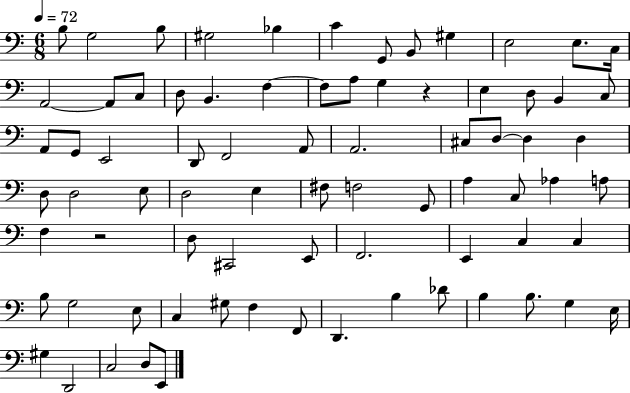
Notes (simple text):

B3/e G3/h B3/e G#3/h Bb3/q C4/q G2/e B2/e G#3/q E3/h E3/e. C3/s A2/h A2/e C3/e D3/e B2/q. F3/q F3/e A3/e G3/q R/q E3/q D3/e B2/q C3/e A2/e G2/e E2/h D2/e F2/h A2/e A2/h. C#3/e D3/e D3/q D3/q D3/e D3/h E3/e D3/h E3/q F#3/e F3/h G2/e A3/q C3/e Ab3/q A3/e F3/q R/h D3/e C#2/h E2/e F2/h. E2/q C3/q C3/q B3/e G3/h E3/e C3/q G#3/e F3/q F2/e D2/q. B3/q Db4/e B3/q B3/e. G3/q E3/s G#3/q D2/h C3/h D3/e E2/e